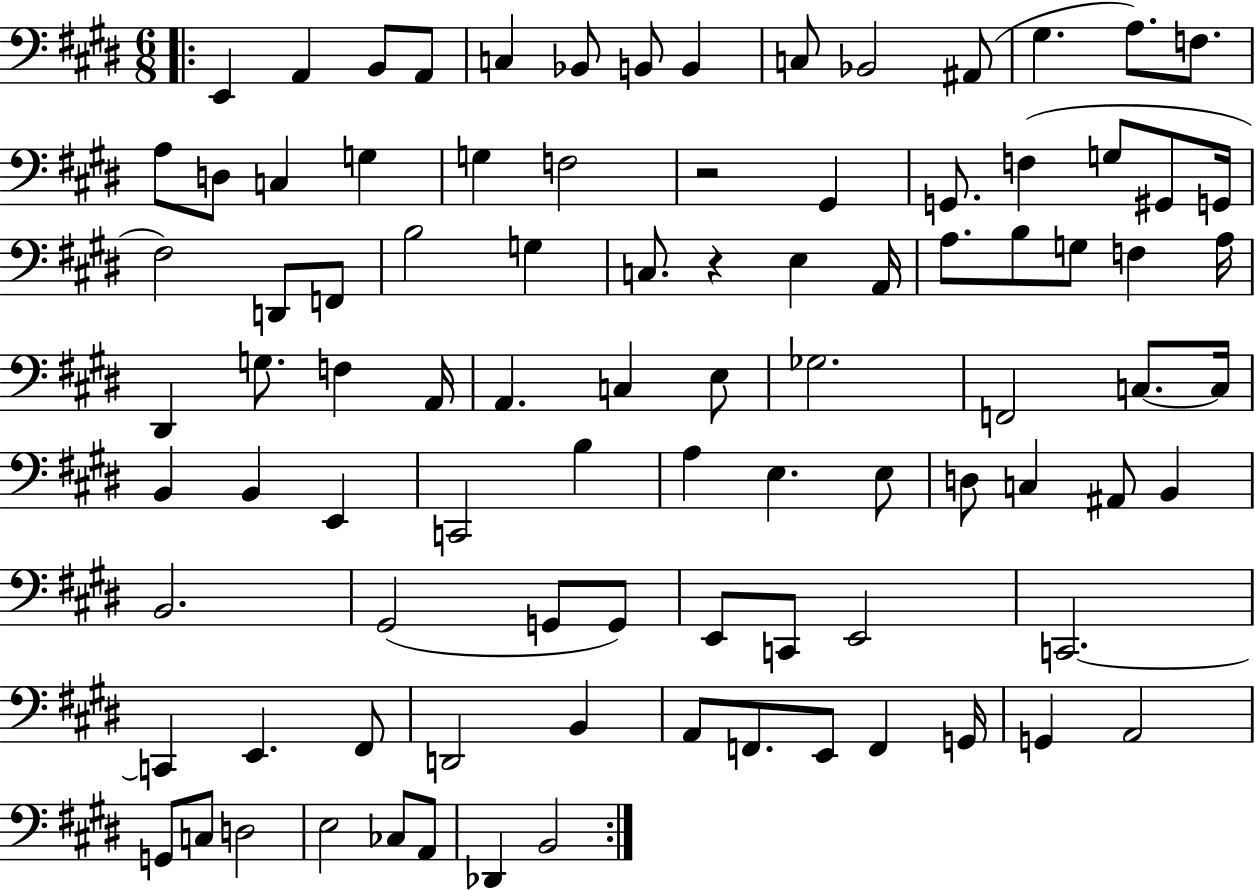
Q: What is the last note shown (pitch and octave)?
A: B2